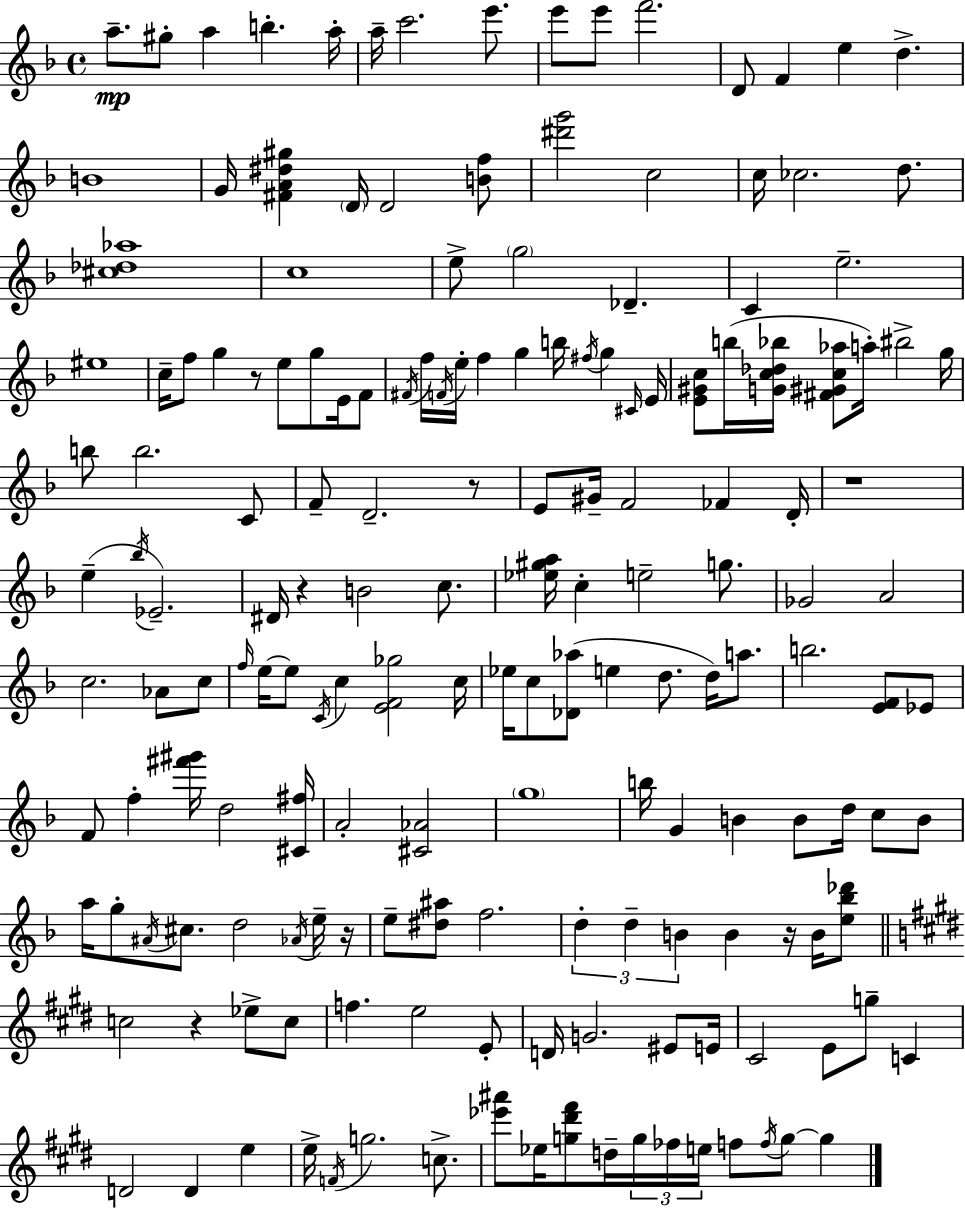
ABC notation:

X:1
T:
M:C
L:1/8
K:F
!mp!!tenuto!a3/2 .^g a2 .=b3 .a/2 | !tenuto!a/2 c'6 e'3/2 | e' e' f'6 | D F2 e2 !accent!d3 |
=B8 | G/2 [^FA^d^g]2 =D/2 =D4 [=B=f] | [^d'g']4 c4 | c/2 _c6 d3/2 |
[^c_d_a]8 | c8 | !accent!e g4 !tenuto!_D3 | C2 !tenuto!e6 |
^e8 | !tenuto!c/2 f g2 z e g E/2 F | {/^F/2} =f/2 {/=F/2} .e/2 =f2 g2 =b/2 {/^f/2} g2 {^C/2} E/2 | [E^Gc] (=b/2 [=Gc_d_b]/2 [^F^Gc_a] .=a/2) !accent!^b4 =g/2 |
=b =b6 C | !tenuto!F !tenuto!D6 z | E !tenuto!^G/2 F4 _F2 .D/2 | z8 |
(!tenuto!e2 {/b/2} !tenuto!_E6) | ^D/2 z2 =B4 c3/2 | [_e^ga]/2 .c2 !tenuto!=e4 =g3/2 | _G4 A4 |
c6 _A c | {f/2} e/2- e {/C/2} c2 [EF_g]4 c/2 | _e/2 c ([_D_a] =e2 =d3/2 =d/2) =a3/2 | =b6 [EF] _E |
F .f2 [^f'^g']/2 d4 [^C^f]/2 | .A4 [^C_A]4 | g8 | =b/2 G2 =B2 =B d/2 c =B |
a/2 .g {/^A/2} ^c3/2 d4 {/_A/2} !tenuto!e/2 z/2 | !tenuto!e [^d^a] f6 | (3.d2 !tenuto!d2 =B2 =B2 z/2 =B/2 [e_b_d'] ||
K:E
=c4 z2 !accent!_e =c | =f3 e4 .E | =D/2 =G6 ^E =E/2 | C4 E !tenuto!=g =C2 |
=D4 =D2 e2 | !accent!e/2 {/=F/2} =g6 !accent!=c3/2 | [_e'^a'] _e/2 [=gd'f'] !tenuto!=d/2 (3=g/2 _f/2 =e/2 =f {/=f/2} =g- =g2 |]